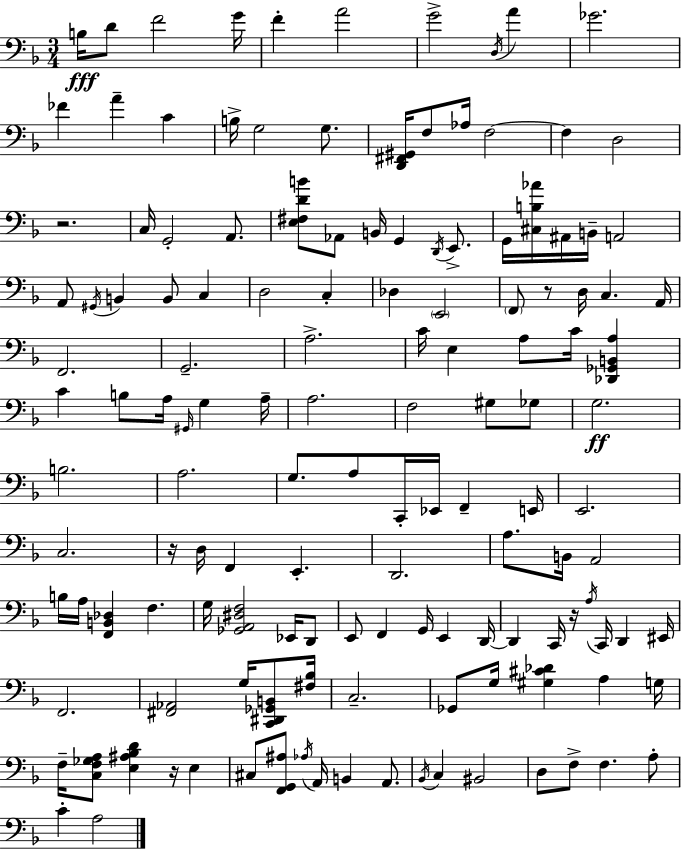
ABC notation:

X:1
T:
M:3/4
L:1/8
K:Dm clef=bass
!fff!=B,/2 D F4 G/2 | .F2 A4 | !accent!G4 {/D,/2} A2 | _G6 |
_F2 !tenuto!A2 C2 | !accent!=B,/2 G,4 G,3/2 | [D,,^F,,^G,,]/2 =F, _A,/2 =F,4- | F,2 D,4 |
z6 | C,/2 .G,,4 A,,3/2 | [E,^F,D=B] _A,, =B,,/2 G,,2 {/D,,/2} !accent!E,,3/2 | G,,/2 [^C,=B,_A]/2 ^A,,/2 !tenuto!=B,,/2 =A,,4 |
A,, {/^G,,/2} =B,,2 =B,, C,2 | D,4 .C,2 | _D,2 E,,4 | F,, z D,/2 C,3 A,,/2 |
F,,6 | !tenuto!G,,6 | !accent!A,6 | C/2 E,2 A, C/2 [_D,,_G,,=B,,A,]2 |
C2 =B, A,/2 {^G,,/2} =G,2 !tenuto!A,/2 | A,6 | F,4 ^G, _G, | !ff!G,6 |
=B,6 | A,6 | G,3/2 A, .C,,/2 _E,,/2 !tenuto!F,,2 =E,,/2 | E,,6 |
C,6 | z/2 D,/2 F,,2 .E,,3 | D,,6 | A,3/2 =B,,/2 A,,4 |
=B,/2 A,/2 [F,,=B,,_D,]2 F,3 | G,/2 [_G,,A,,^D,F,]4 _E,,/2 =D,, | E,, F,,2 G,,/2 E,,2 D,,/2- | D,,2 C,,/2 z/2 {/A,/2} C,,/2 D,,2 ^E,,/2 |
F,,6 | [^F,,_A,,]4 G,/2 [C,,^D,,_G,,=B,,] [^F,_B,]/2 | !tenuto!C,6 | _G,, =G,/2 [^G,^C_D]2 A,2 =G,/2 |
!tenuto!F,/2 [C,F,_G,A,] [E,^A,B,D]2 z/2 E,2 | ^C, [F,,G,,^A,] {/_A,/2} =A,,/2 =B,,2 =A,,3/2 | {/B,,/2} C,2 ^B,,4 | D, !accent!F, F,3 .A, |
.C2 A,4 |]